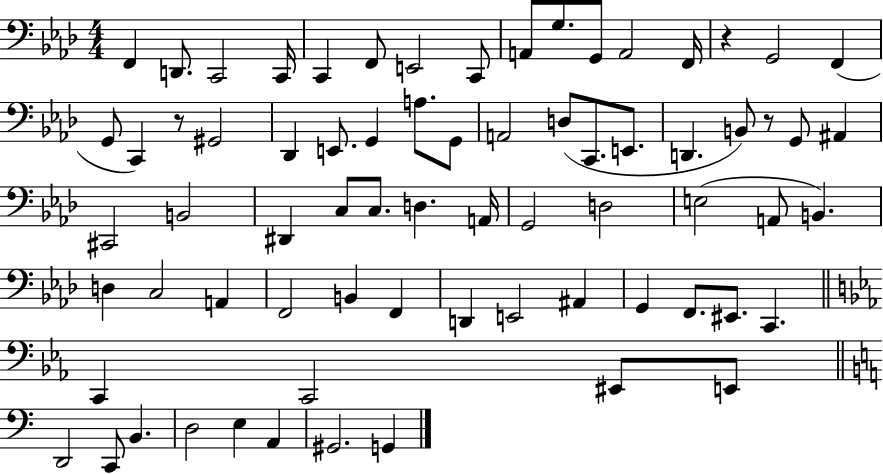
{
  \clef bass
  \numericTimeSignature
  \time 4/4
  \key aes \major
  f,4 d,8. c,2 c,16 | c,4 f,8 e,2 c,8 | a,8 g8. g,8 a,2 f,16 | r4 g,2 f,4( | \break g,8 c,4) r8 gis,2 | des,4 e,8. g,4 a8. g,8 | a,2 d8( c,8. e,8. | d,4. b,8) r8 g,8 ais,4 | \break cis,2 b,2 | dis,4 c8 c8. d4. a,16 | g,2 d2 | e2( a,8 b,4.) | \break d4 c2 a,4 | f,2 b,4 f,4 | d,4 e,2 ais,4 | g,4 f,8. eis,8. c,4. | \break \bar "||" \break \key ees \major c,4 c,2 eis,8 e,8 | \bar "||" \break \key c \major d,2 c,8 b,4. | d2 e4 a,4 | gis,2. g,4 | \bar "|."
}